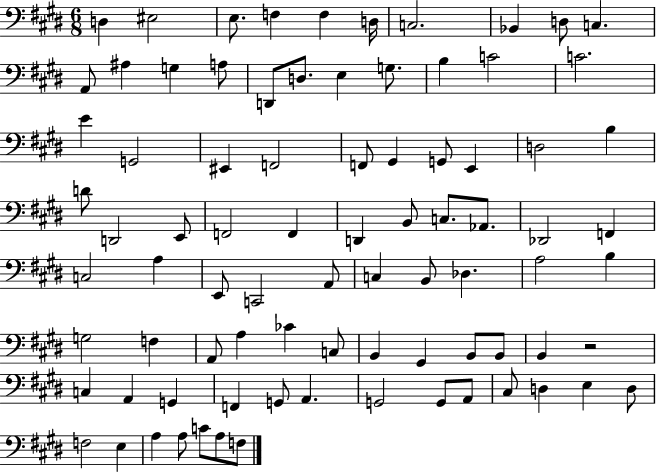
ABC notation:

X:1
T:
M:6/8
L:1/8
K:E clef=bass
=D,2 ^E,4 | E,3/2 =F,2 =F,2 =D,/2 | =C,6 | _B,,2 =D, =C,3 |
A,, ^A,2 =G,2 =A, | =D,, =D,3/2 E,2 =G,3/2 | B,2 =C4 | =C6 |
E2 =G,,4 | ^E,,2 =F,,4 | =F,, G,,2 =G,, E,,2 | =D,4 B,2 |
=D =D,,4 E,, | =F,,4 =F,,2 | =D,,2 B,, =C,3/2 _A,,3/2 | _D,,4 =F,,2 |
=C,4 A,2 | E,, =C,,4 A,, | =C,2 B,, _D,3 | A,4 B,2 |
=G,4 =F,2 | A,, A,2 _C2 =C, | B,,2 G,,2 B,, B,, | B,,2 z4 |
=C,2 A,,2 =G,,2 | =F,,2 =G,, A,,3 | =G,,4 =G,, A,, | C, =D,2 E,2 =D, |
=F,4 E,2 | A,2 A, =C A, =F, |]